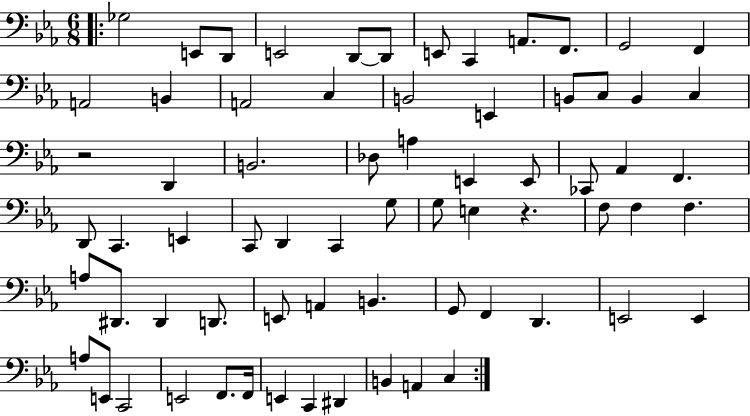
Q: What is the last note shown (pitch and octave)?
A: C3